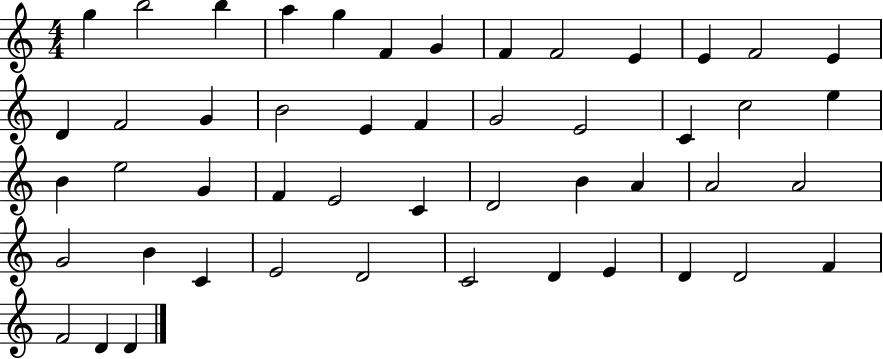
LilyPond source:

{
  \clef treble
  \numericTimeSignature
  \time 4/4
  \key c \major
  g''4 b''2 b''4 | a''4 g''4 f'4 g'4 | f'4 f'2 e'4 | e'4 f'2 e'4 | \break d'4 f'2 g'4 | b'2 e'4 f'4 | g'2 e'2 | c'4 c''2 e''4 | \break b'4 e''2 g'4 | f'4 e'2 c'4 | d'2 b'4 a'4 | a'2 a'2 | \break g'2 b'4 c'4 | e'2 d'2 | c'2 d'4 e'4 | d'4 d'2 f'4 | \break f'2 d'4 d'4 | \bar "|."
}